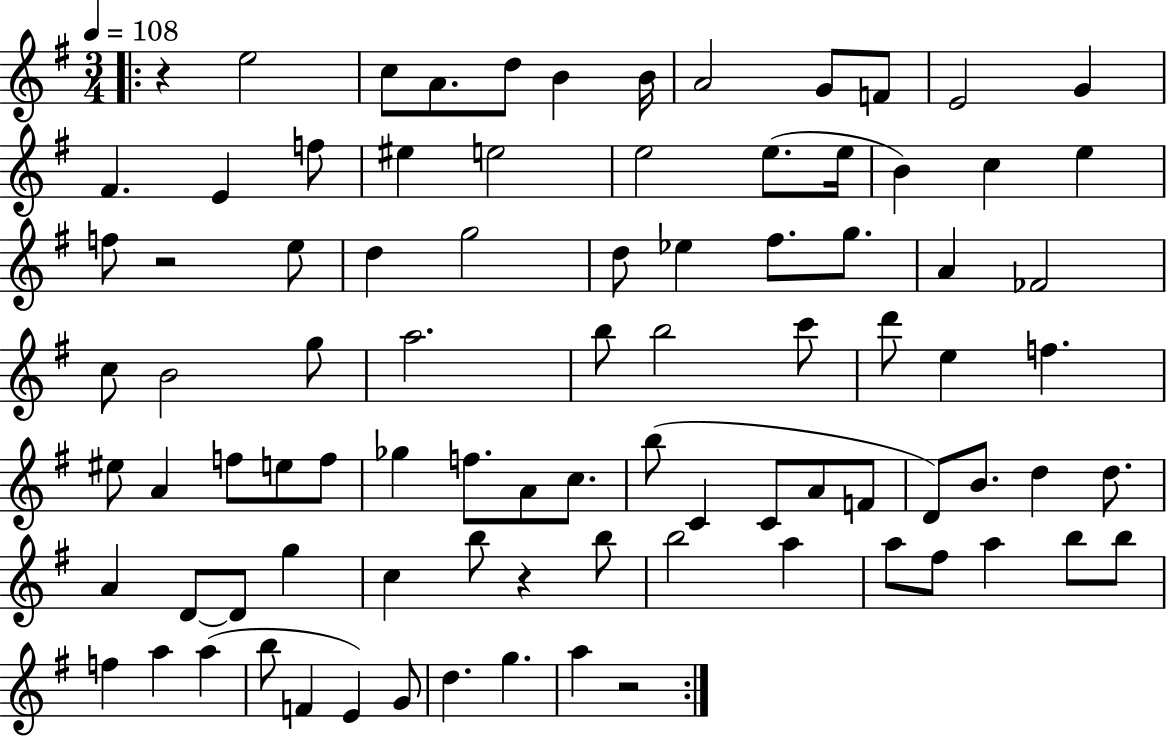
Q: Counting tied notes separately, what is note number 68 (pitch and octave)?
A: B5